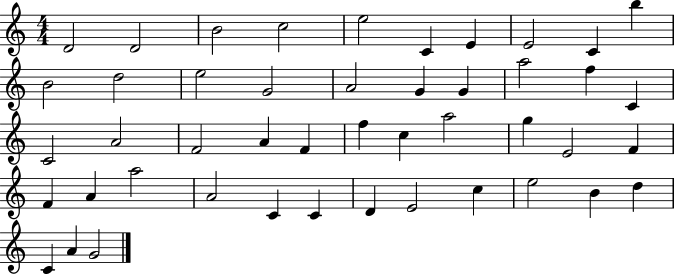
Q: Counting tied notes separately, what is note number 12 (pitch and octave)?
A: D5